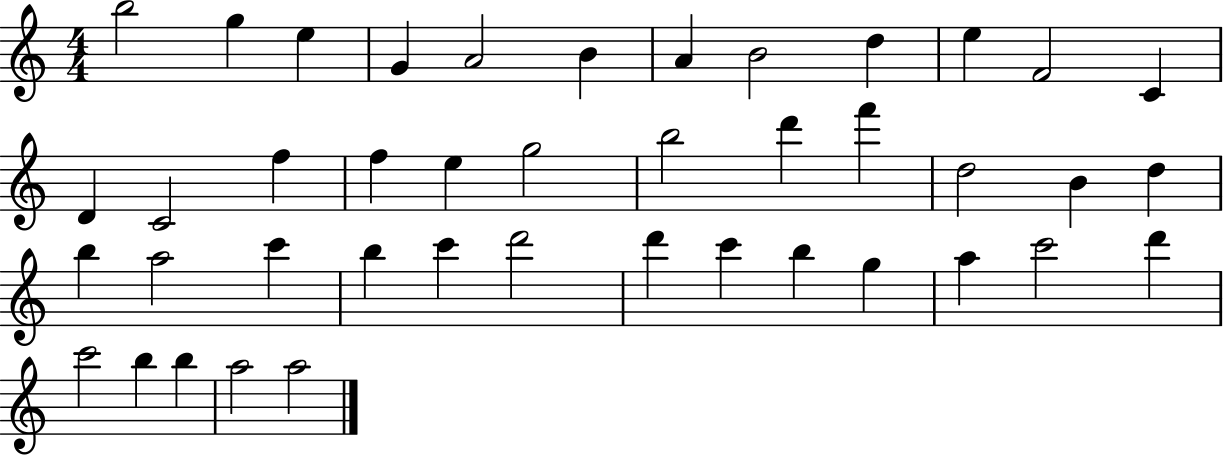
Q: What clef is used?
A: treble